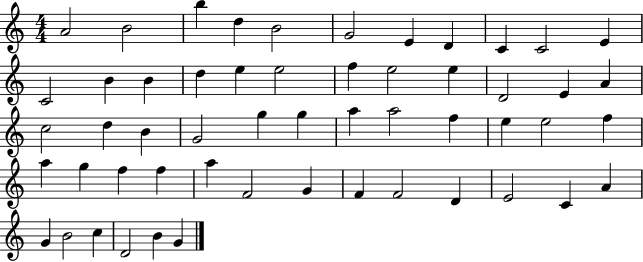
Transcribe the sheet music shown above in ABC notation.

X:1
T:
M:4/4
L:1/8
K:C
A4 B4 | b2 d2 B4 | G4 E2 D2 | C2 C4 E2 |
C4 B2 B2 | d2 e2 e4 | f2 e4 e2 | D4 E2 A2 |
c4 d2 B2 | G4 g2 g2 | a2 a4 f2 | e2 e4 f2 |
a2 g2 f2 f2 | a2 F4 G2 | F2 F4 D2 | E4 C2 A2 |
G2 B4 c2 | D4 B2 G2 |]